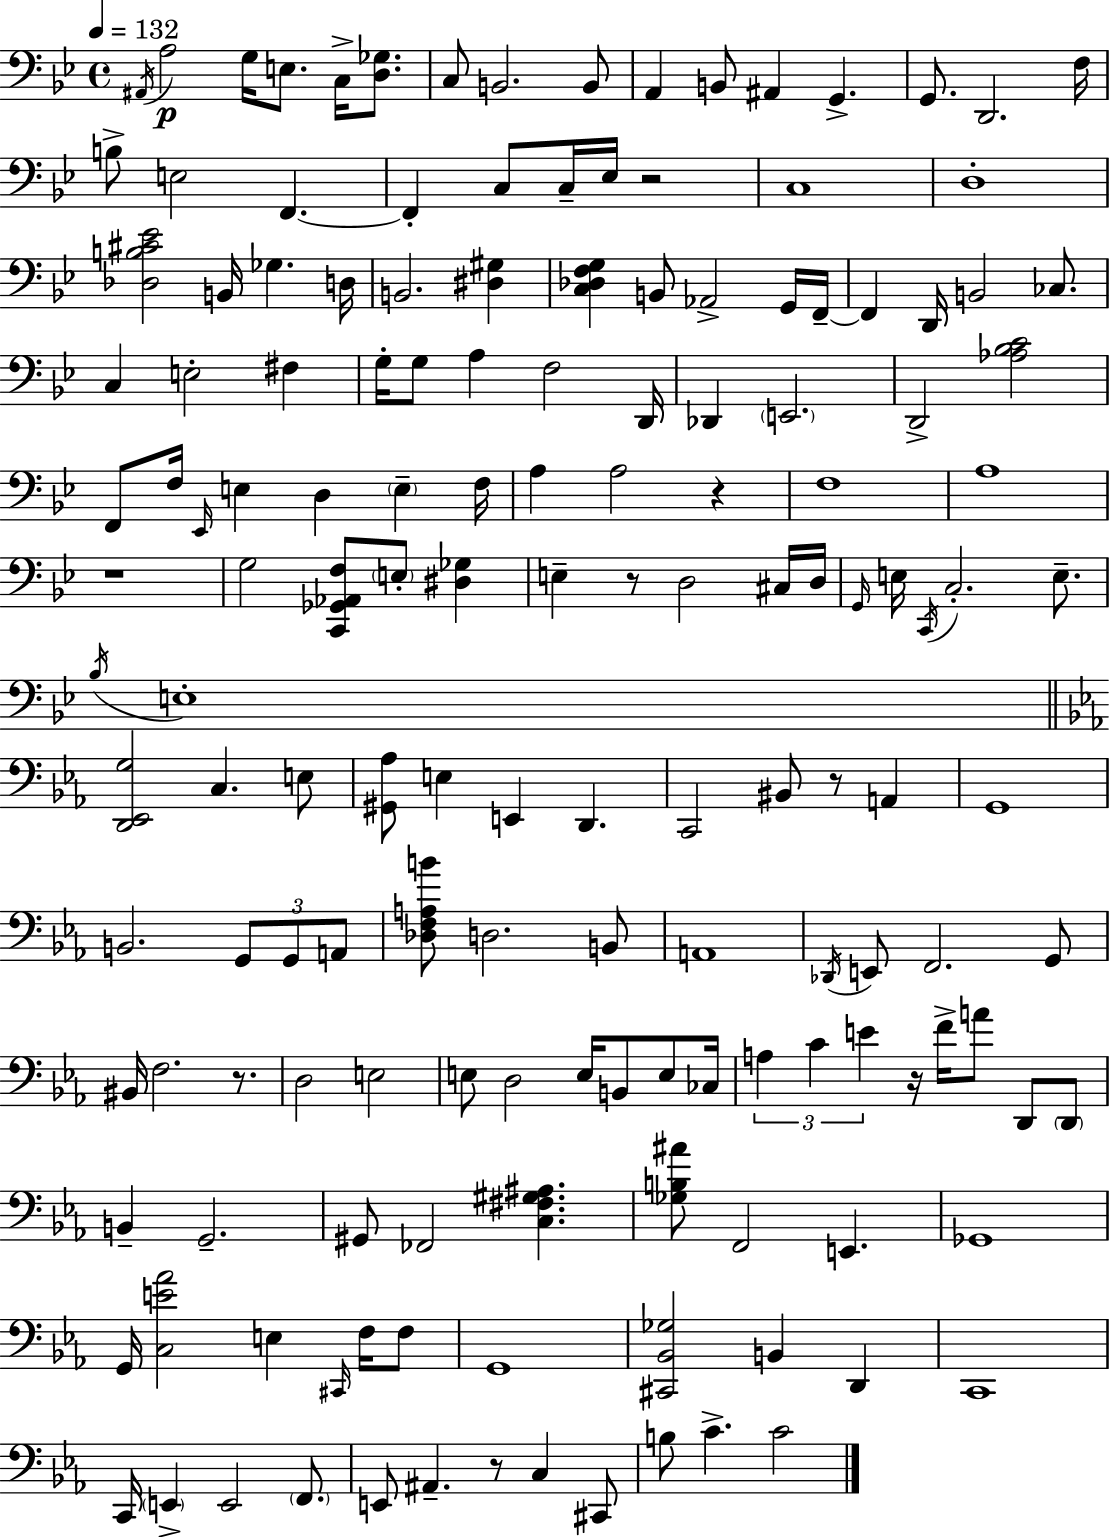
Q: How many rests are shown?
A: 8